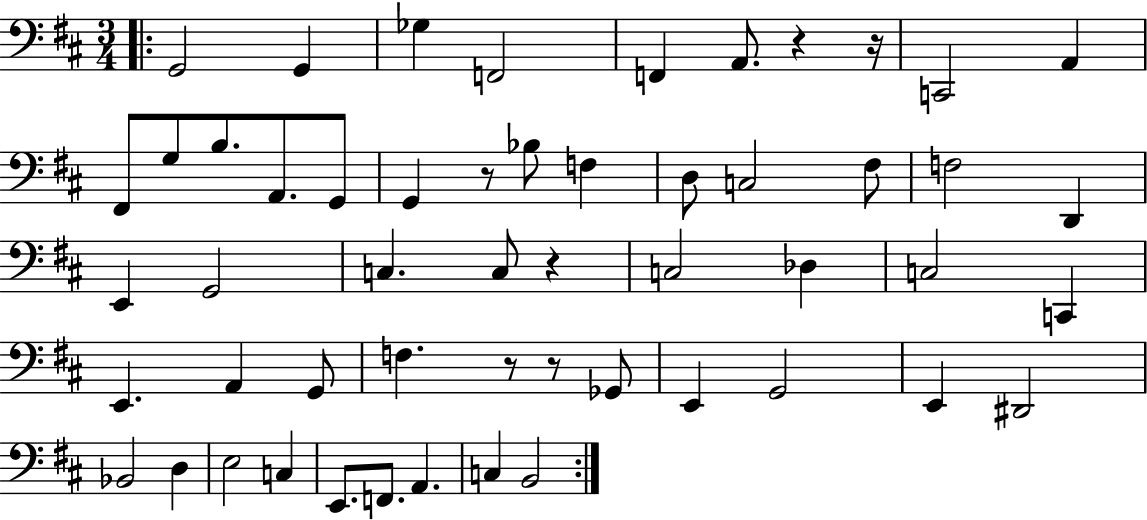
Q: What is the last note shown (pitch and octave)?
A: B2